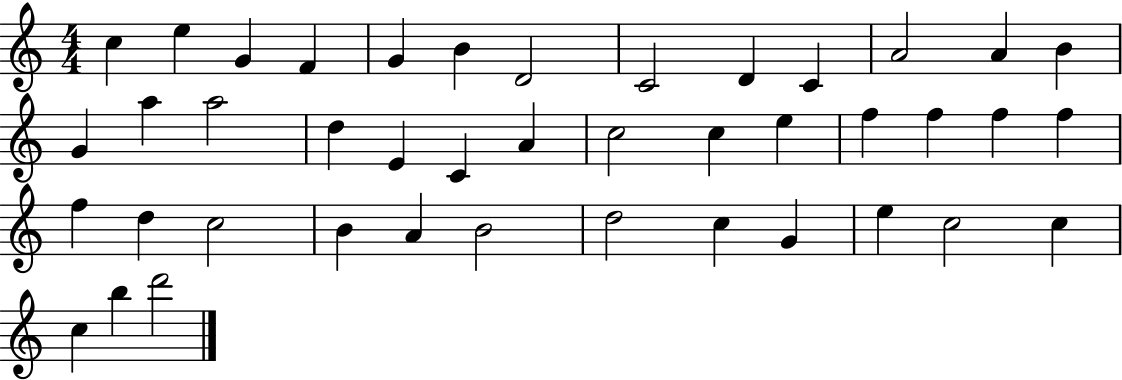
X:1
T:
M:4/4
L:1/8
K:C
c2 e2 G2 F2 | G2 B2 D4 | C4 D2 C2 | A4 A2 B2 |
G2 a2 a4 | d2 E2 C2 A2 | c4 c2 e2 | f2 f2 f2 f2 |
f2 d2 c4 | B2 A2 B4 | d4 c2 G2 | e2 c4 c2 |
c2 b2 d'4 |]